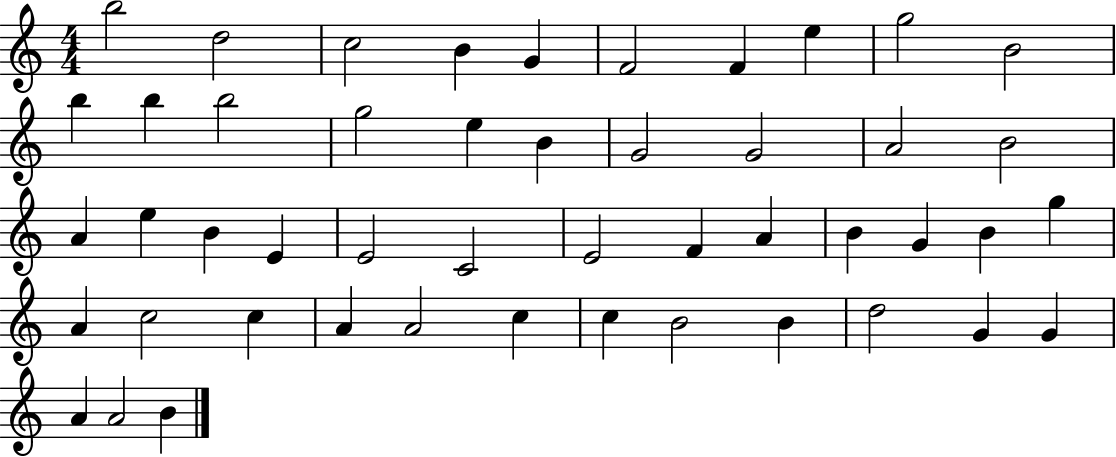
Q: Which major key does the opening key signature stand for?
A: C major